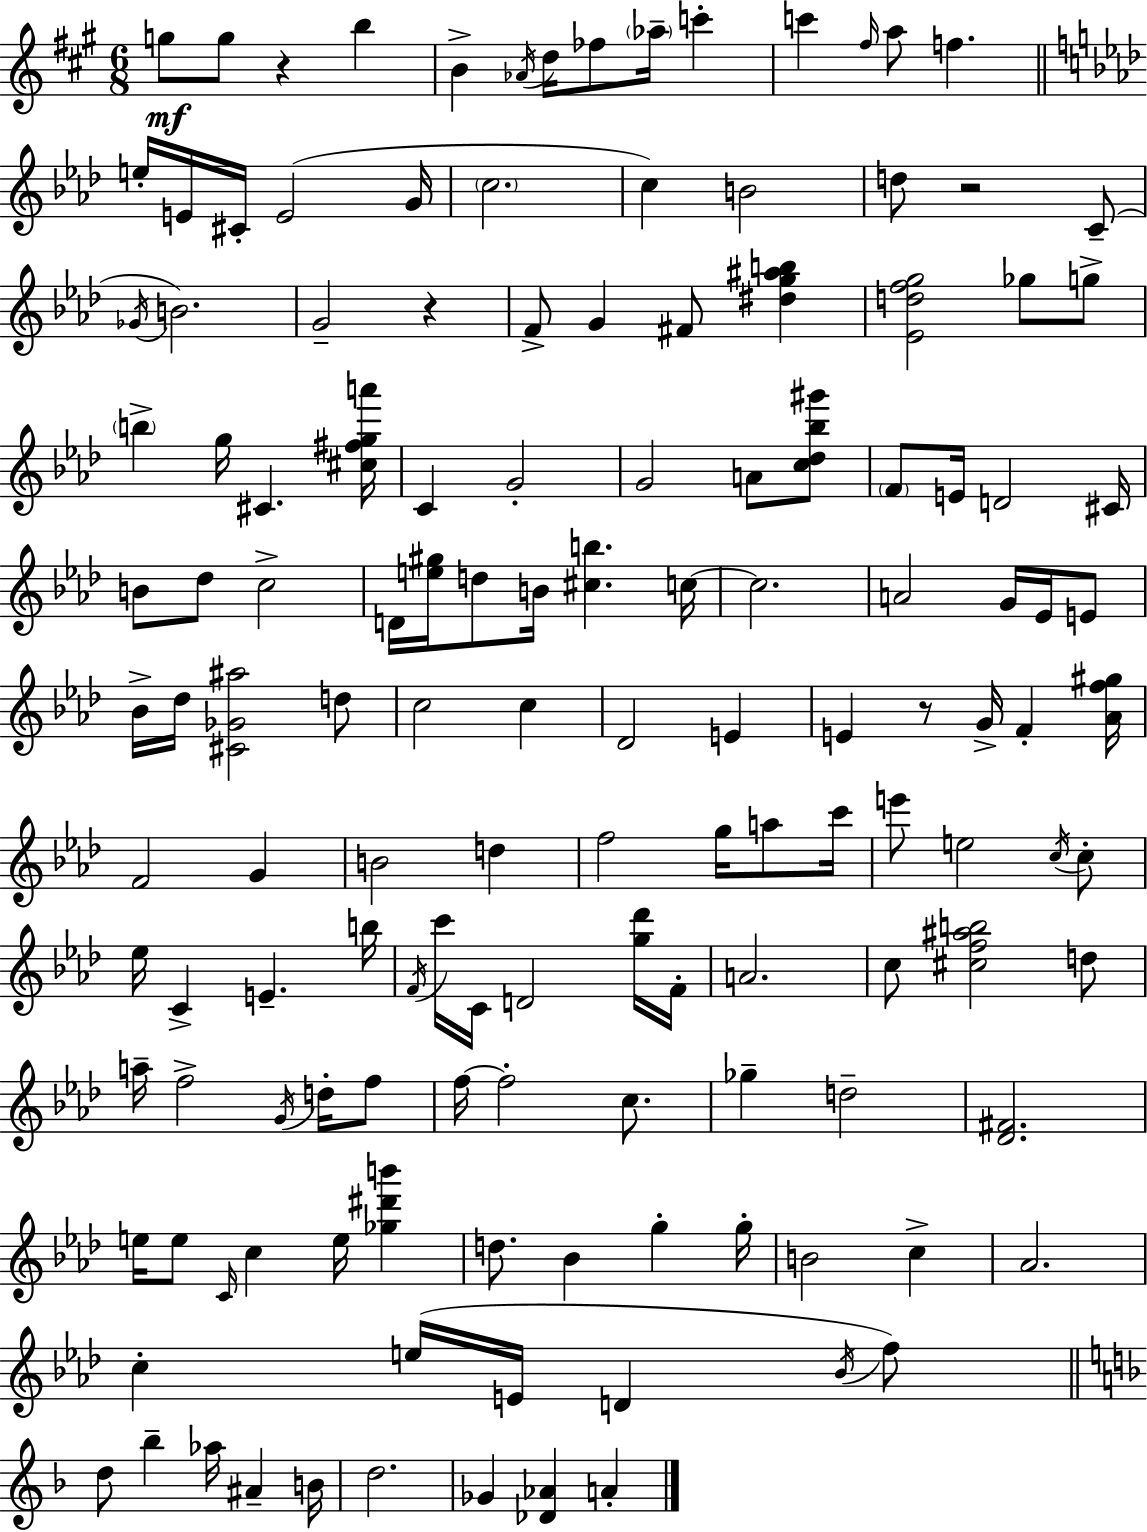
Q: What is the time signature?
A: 6/8